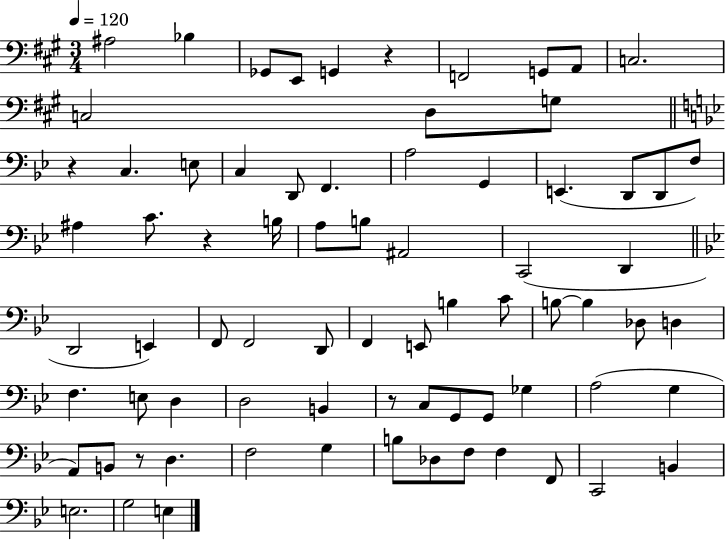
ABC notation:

X:1
T:
M:3/4
L:1/8
Q:1/4=120
K:A clef=bass
^A,4 _B,2 | _G,, E,, =G,,2 z2 | =F,,4 =G,, A,, | =C,6 |
=C,4 D, =G, ||
K:Bb clef=bass
z2 C,3 =E, | C,2 D,, F,,3 | A,4 G,,2 | (=E,,3 D,, D,, F,) |
^A,2 C3/2 z2 =B,/2 | A, =B, ^A,,4 | (C,,4 D,,2 ||
K:Gm clef=bass
D,,4 =E,,2) | F,, F,,4 D,, | F,,2 =E,, =B,2 C | =B,- =B,2 _D, =D,2 |
F,3 =E, D,2 | D,4 =B,,2 | z C, G,, G,, _G,2 | (A,4 G,2 |
A,,) =B,, z D,3 | F,4 G,2 | =B, _D, F, F,2 F,, | C,,4 =B,,2 |
=E,6 | G,4 =E,2 |]